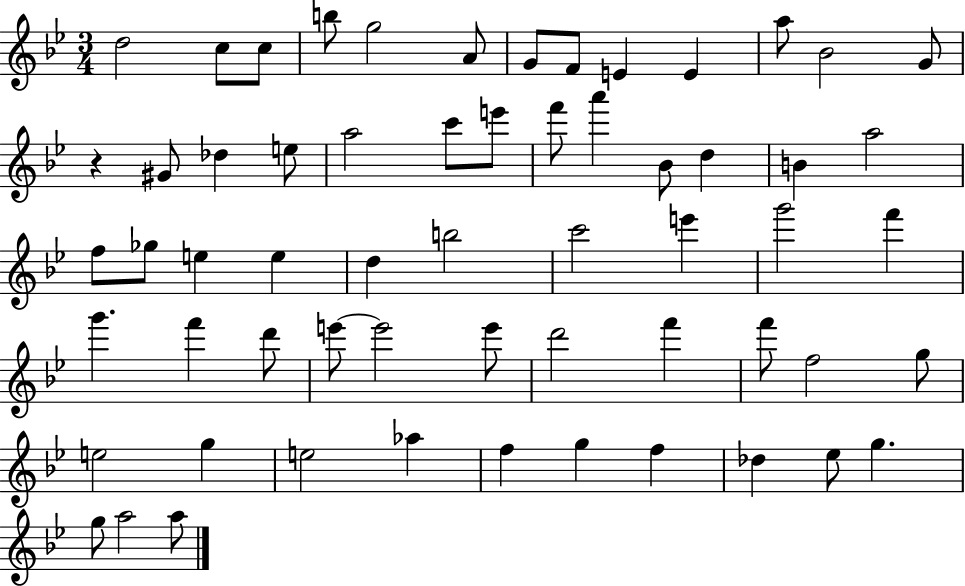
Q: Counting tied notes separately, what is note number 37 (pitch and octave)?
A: F6